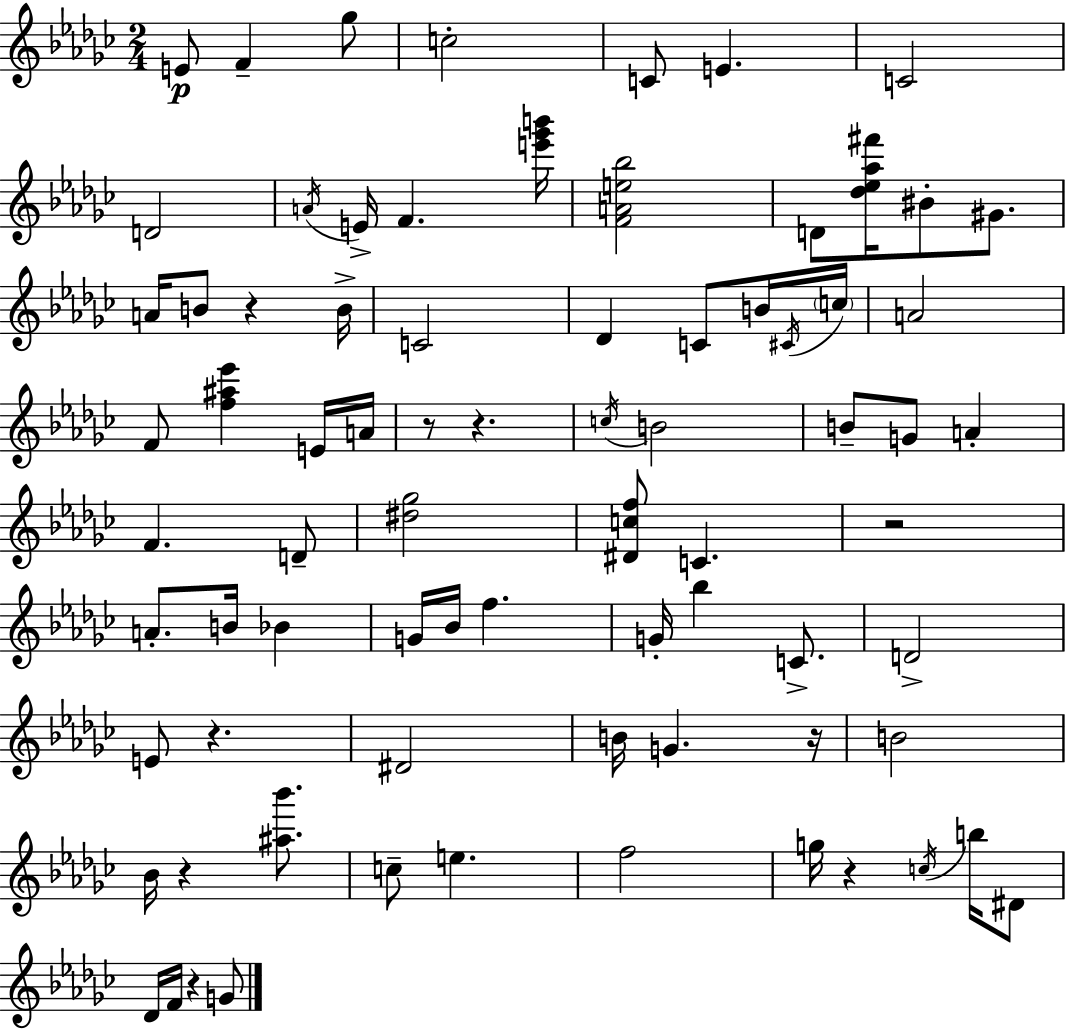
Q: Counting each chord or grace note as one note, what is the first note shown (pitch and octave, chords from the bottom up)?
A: E4